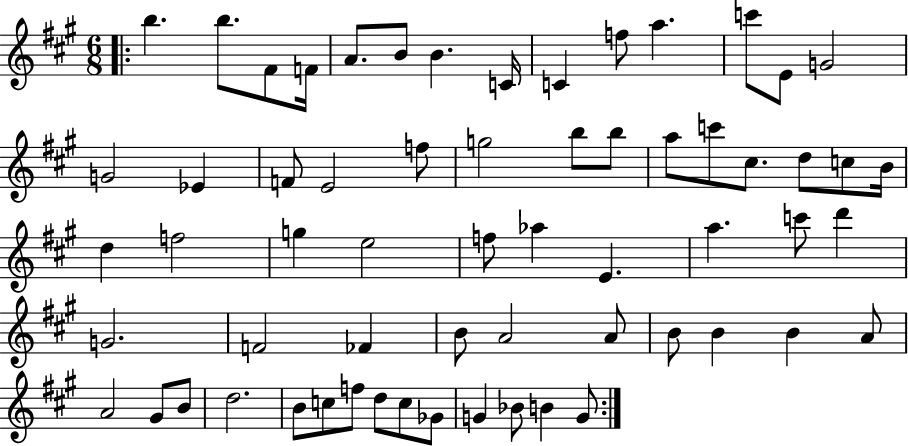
B5/q. B5/e. F#4/e F4/s A4/e. B4/e B4/q. C4/s C4/q F5/e A5/q. C6/e E4/e G4/h G4/h Eb4/q F4/e E4/h F5/e G5/h B5/e B5/e A5/e C6/e C#5/e. D5/e C5/e B4/s D5/q F5/h G5/q E5/h F5/e Ab5/q E4/q. A5/q. C6/e D6/q G4/h. F4/h Fb4/q B4/e A4/h A4/e B4/e B4/q B4/q A4/e A4/h G#4/e B4/e D5/h. B4/e C5/e F5/e D5/e C5/e Gb4/e G4/q Bb4/e B4/q G4/e